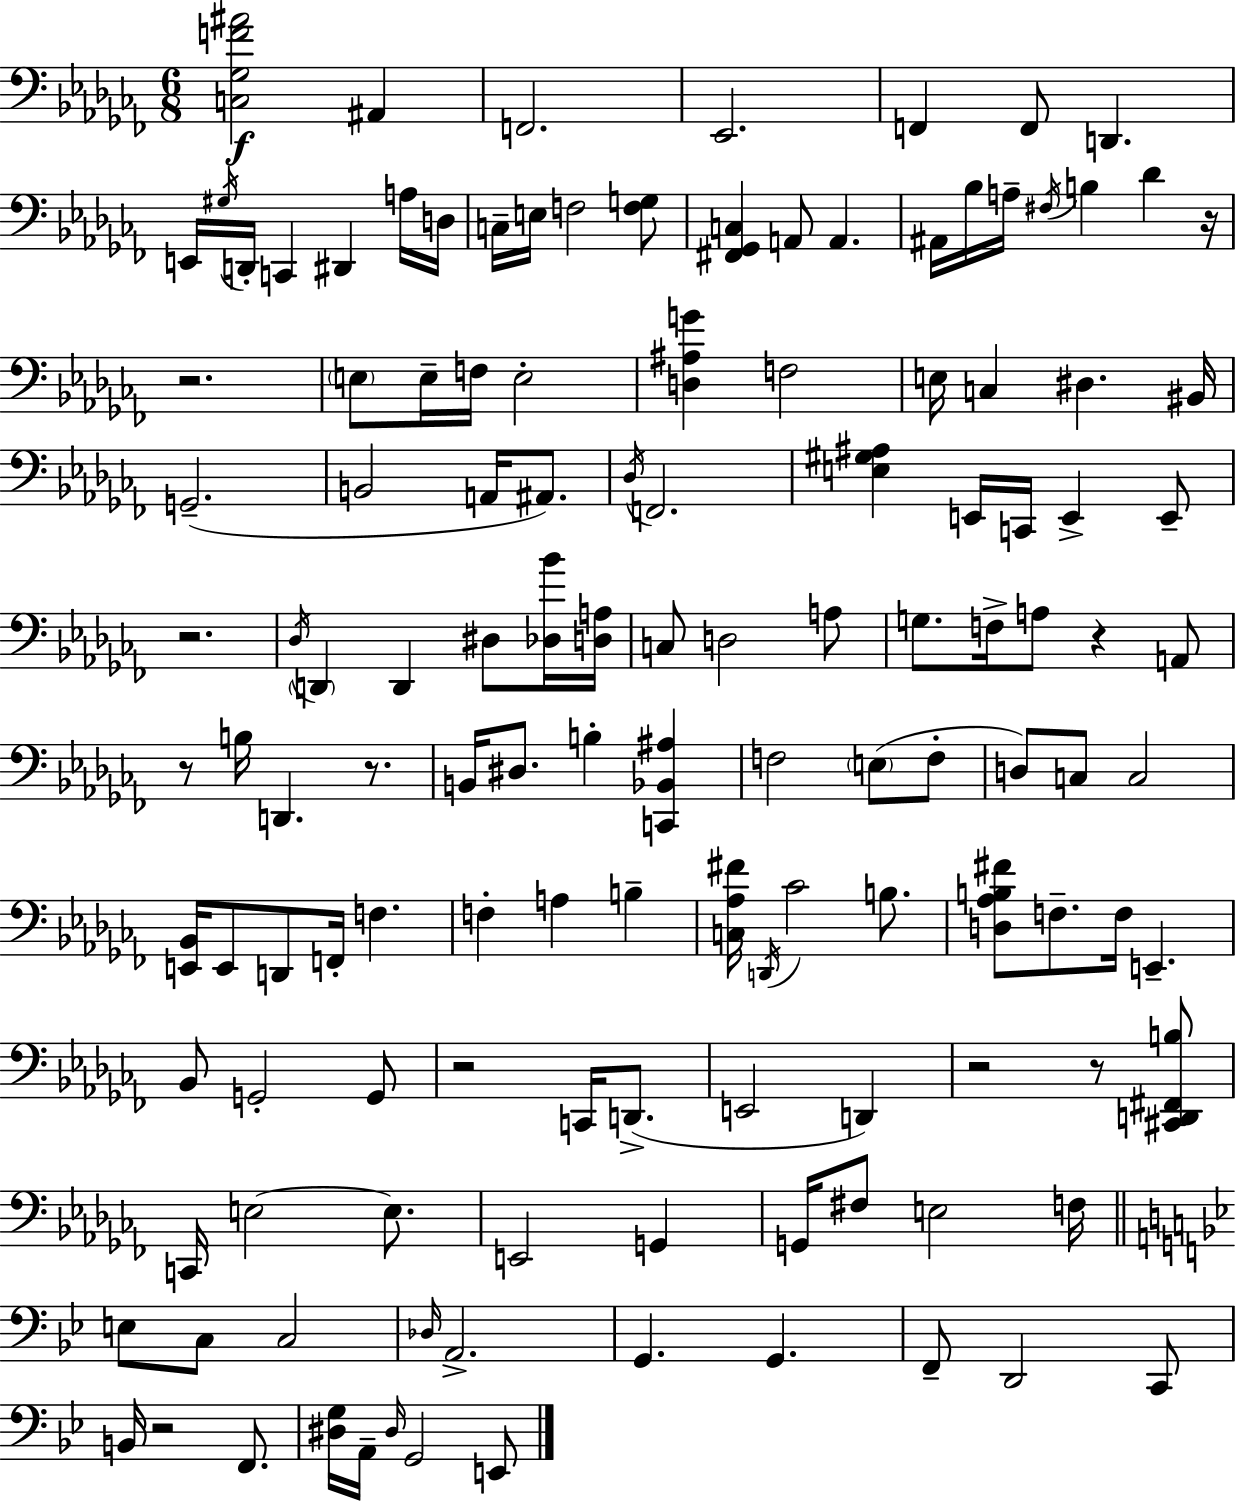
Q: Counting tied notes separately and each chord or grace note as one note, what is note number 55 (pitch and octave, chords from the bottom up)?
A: C3